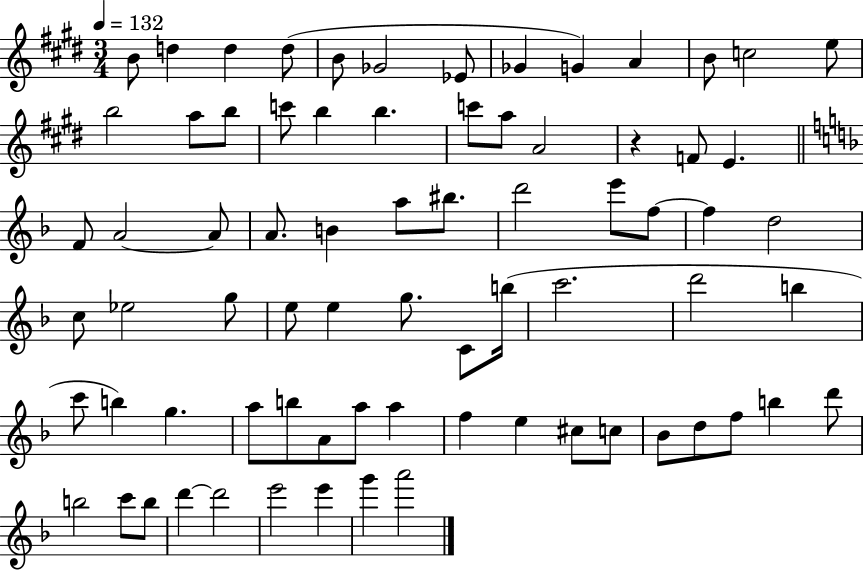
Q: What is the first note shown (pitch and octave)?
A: B4